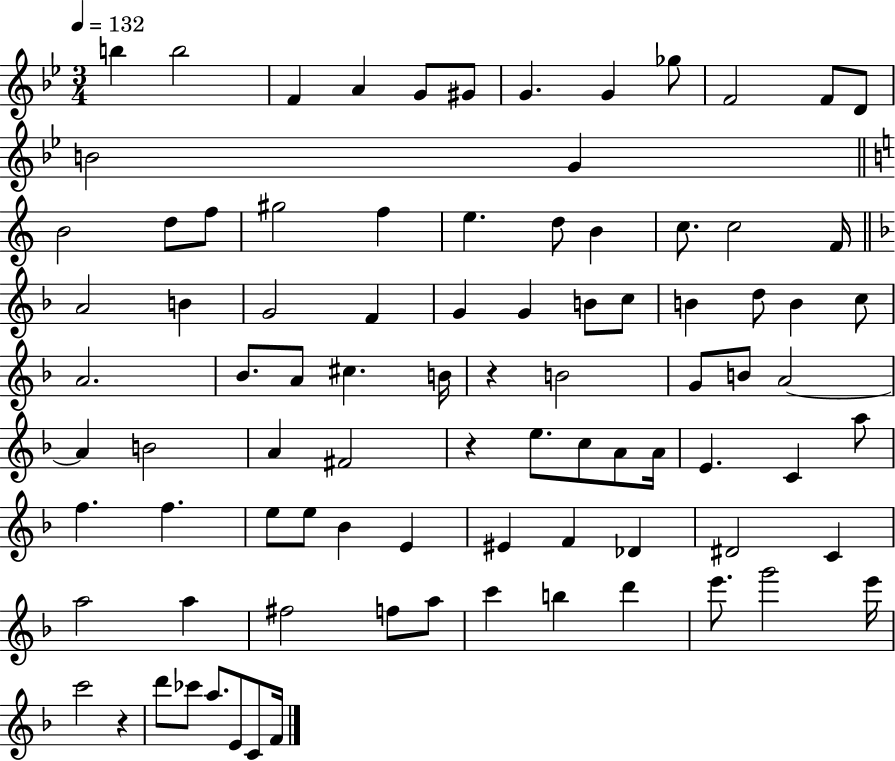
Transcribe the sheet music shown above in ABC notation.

X:1
T:
M:3/4
L:1/8
Q:1/4=132
K:Bb
=b2 =b4 | F2 A2 G ^G | G3 G2 _g | F4 F D |
=B4 G2 ||
K:Am
B4 d f | ^g4 f2 | e3 d B2 | c3/2 c4 F/2 ||
K:F
A4 =B2 | G4 F2 | G2 G2 =B c | =B2 d =B2 c |
A6 | B3/2 A ^c3 =B/2 | z2 =B4 | G =B A4- |
A2 =B4 | A2 ^F4 | z2 e3/2 c A A/2 | E3 C2 a |
f3 f3 | e e B2 E2 | ^E2 F2 _D2 | ^D4 C2 |
a4 a2 | ^f4 =f a | c'2 =b2 d'2 | e'3/2 g'4 e'/2 |
c'4 z2 | d' _c' a3/2 E =C F/2 |]